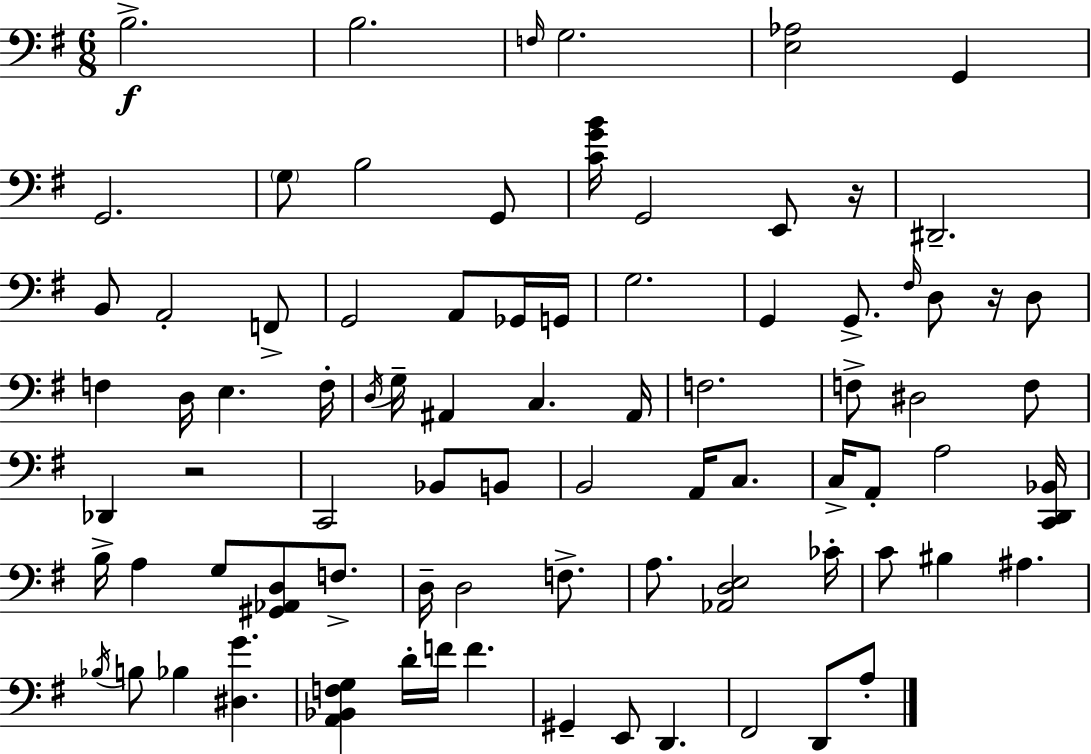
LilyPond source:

{
  \clef bass
  \numericTimeSignature
  \time 6/8
  \key e \minor
  b2.->\f | b2. | \grace { f16 } g2. | <e aes>2 g,4 | \break g,2. | \parenthesize g8 b2 g,8 | <c' g' b'>16 g,2 e,8 r16 | dis,2.-- | \break b,8 a,2-. f,8-> | g,2 a,8 ges,16 g,16 | g2. | g,4 g,8.-> \grace { fis16 } d8 r16 d8 | \break f4 d16 e4. f16-. | \acciaccatura { d16 } g16-- ais,4 c4. ais,16 | f2. | f8-> dis2 f8 | \break des,4 r2 | c,2 bes,8 b,8 | b,2 a,16 c8. | c16-> a,8-. a2 <c, d, bes,>16 | \break b16-> a4 g8 <gis, aes, d>8 f8.-> | d16-- d2 f8.-> | a8. <aes, d e>2 ces'16-. | c'8 bis4 ais4. | \break \acciaccatura { bes16 } b8 bes4 <dis g'>4. | <a, bes, f g>4 d'16-. f'16 f'4. | gis,4-- e,8 d,4. | fis,2 d,8 a8-. | \break \bar "|."
}